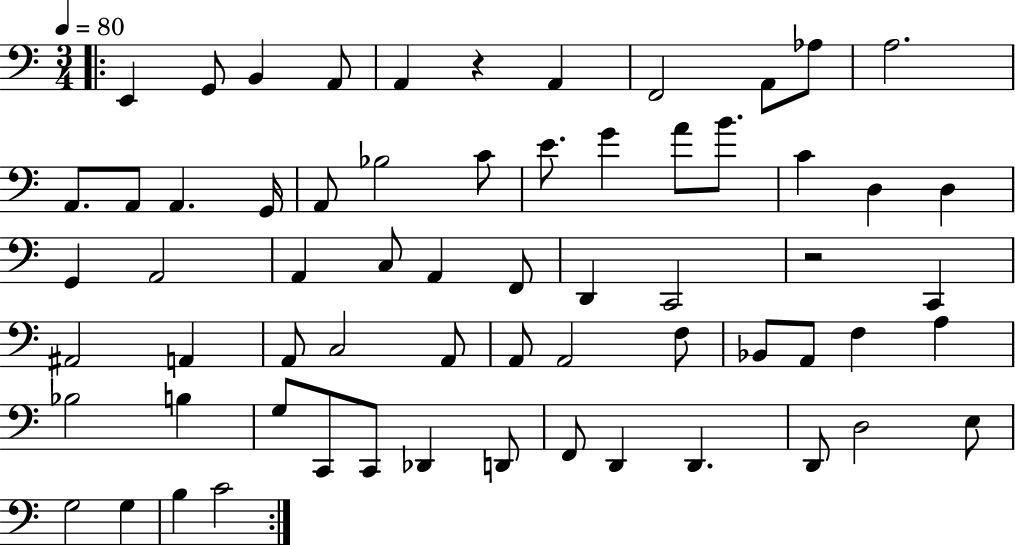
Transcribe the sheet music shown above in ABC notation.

X:1
T:
M:3/4
L:1/8
Q:1/4=80
K:C clef=bass
|: E,,2 G,, B,,2 A,, | A,,2 z2 A,,2 | F,,4 A,, _A, | A,6 |
A,,3/2 A,, A,,3 G,,/2 | A,, _B,4 C | E3/2 G2 A B3/2 | C2 D,2 D,2 |
G,,2 A,,4 | A,,2 C, A,,2 F,, | D,,2 C,,4 | z4 C,,2 |
^A,,4 =A,,2 | A,, C,4 A,, | A,, A,,4 F, | _B,, A,, F,2 A,2 |
_B,4 =B,2 | G, C,, C,, _D,,2 =D,, | F,, D,,2 D,,3 | D,, D,4 E, |
G,4 G,2 | B,2 C4 :|